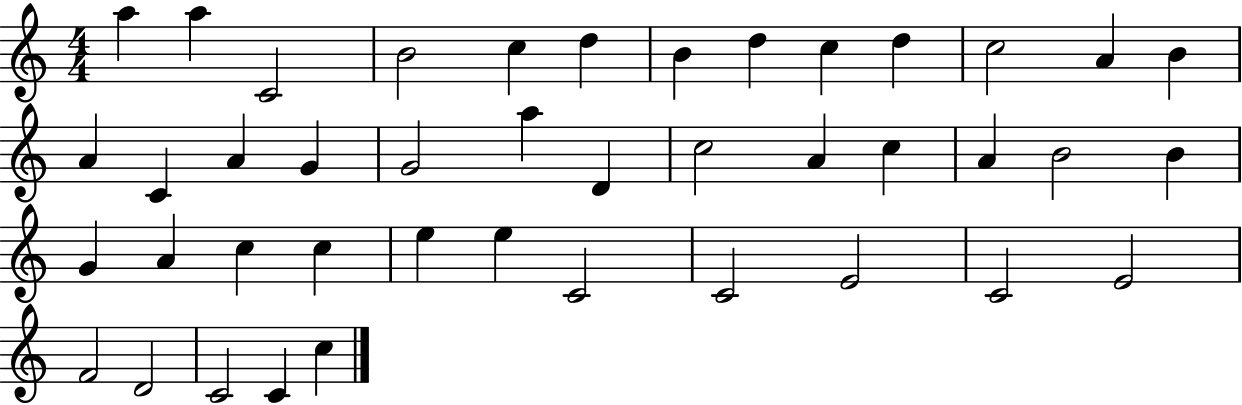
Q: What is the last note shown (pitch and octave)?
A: C5